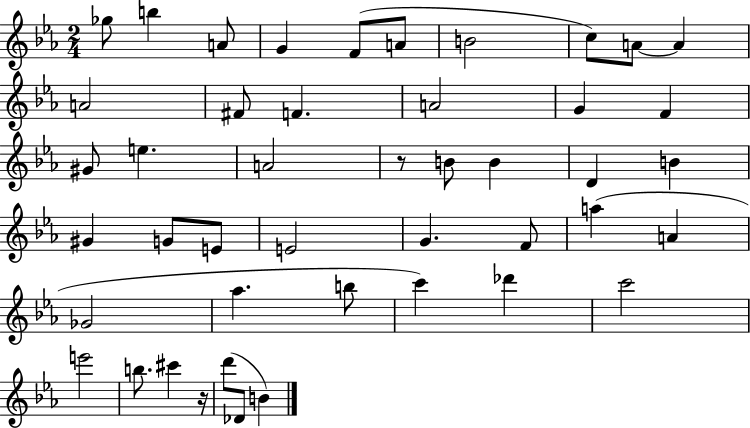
X:1
T:
M:2/4
L:1/8
K:Eb
_g =b2 =A | G2 (F =A | =B4 | c) =A- =A2 |
=A4 | ^F =F3 | =A4 | G2 F2 |
^G =e3 | =A4 | z =B =B2 | D2 =B2 |
^G2 =G =E | =E4 | G3 F | (=a2 =A2 |
_G4 | a3 =b | c'2) _d'2 | c'4 |
=e'4 | =b3/2 ^c'2 z/2 | (d' _D =B2) |]